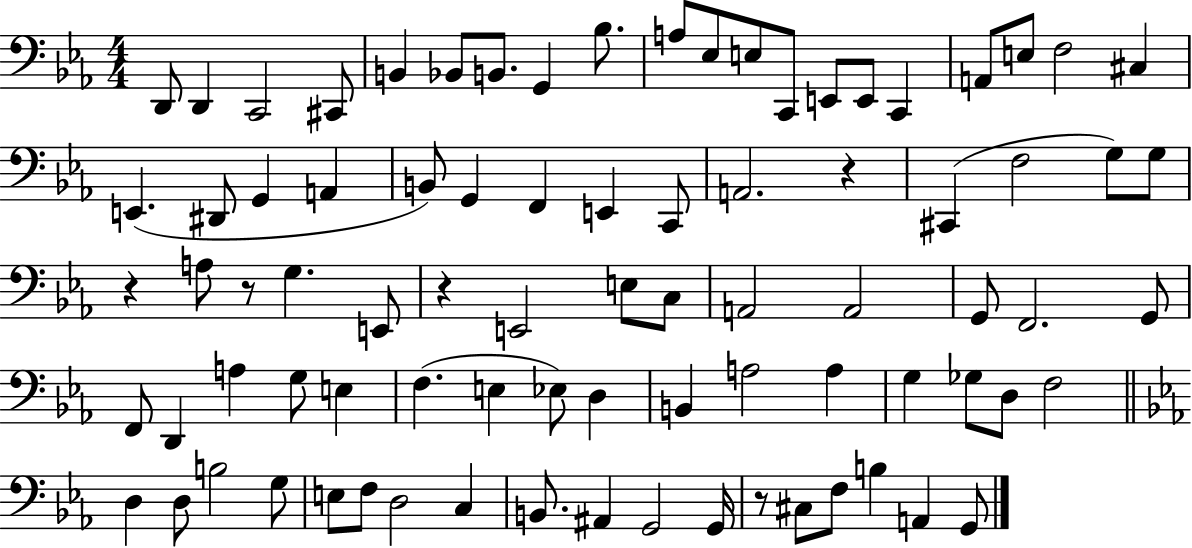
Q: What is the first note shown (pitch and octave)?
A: D2